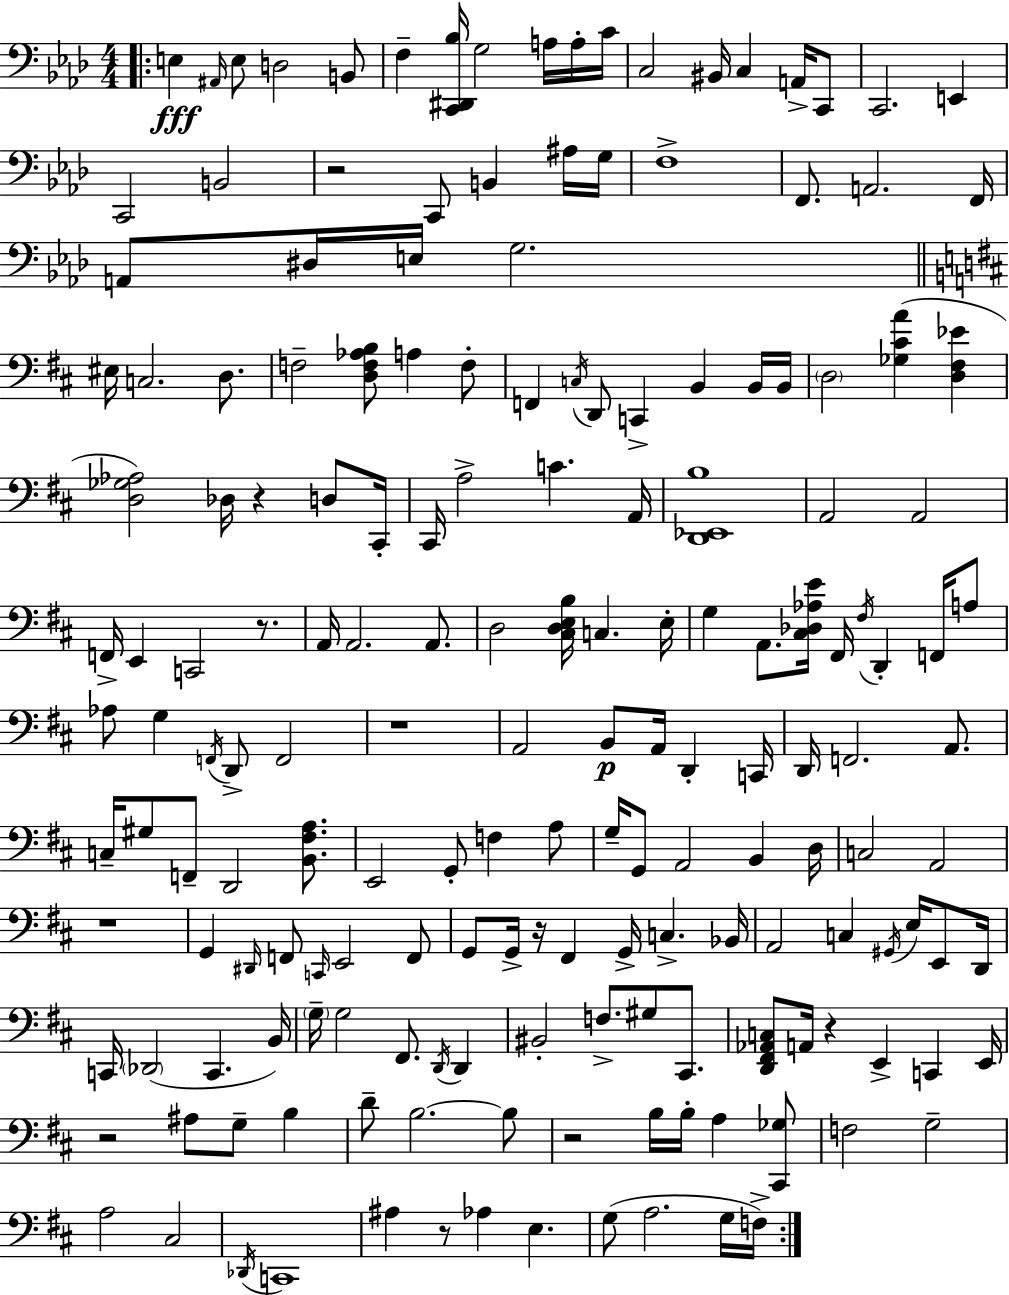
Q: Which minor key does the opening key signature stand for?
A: F minor